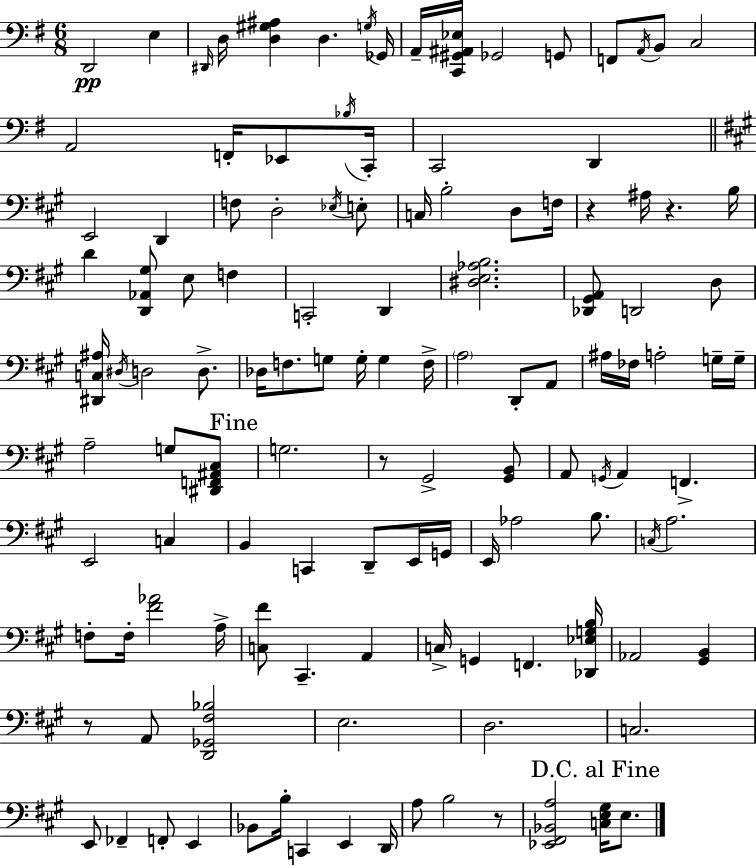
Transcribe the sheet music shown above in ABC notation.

X:1
T:
M:6/8
L:1/8
K:G clef=bass
!pp!D,,4 E,2 | {^D,,/2} =D,/2 [=D,^G,^A,]2 =D,3 {/=G,/2} _G,,/2 | !tenuto!A,,/2 [C,,^G,,^A,,_E,]/2 _G,,4 =G,, | =F,, {/A,,/2} B,, C,4 |
A,,4 .=F,,/2 _E,, {/_B,/2} .C,,/2 | C,,4 D,,2 ||
K:A clef=bass
E,,4 D,,2 | =F, .D,4 {/_E,/2} .=E, | =C,/2 .B,4 D, =F,/2 | z2 ^A,/2 z3 B,/2 |
D2 [D,,_A,,G,] E, =F,2 | .=C,,4 D,,2 | [^D,E,_A,B,]6 | [_D,,G,,A,,] =D,,4 =D, |
[^D,,=C,^A,]/2 {/^D,/2} =D,4 !accent!=D,3/2 | _D,/2 =F,3/2 =G, .=G,/2 =G,2 !accent!=F,/2 | A,4 .D,, A,, | ^A,/2 _F,/2 .=A,4 !tenuto!=G,/2 !tenuto!=G,/2 |
!tenuto!A,4 =G, [^D,,=F,,^A,,C,] "^Fine"| =G,6 | z !accent!G,,4 [G,,B,,] | A,, {/=G,,/2} A,,2 !accent!=F,,3 |
E,,4 =C,2 | B,,2 =C,,2 !tenuto!D,, E,,/2 =G,,/2 | E,,/2 _A,4 B,3/2 | {/=C,/2} A,6 |
.=F, .=F,/2 [^F_A]4 !accent!=A,/2 | [=C,F] !tenuto!^C,,3 A,,2 | !accent!=C,/2 =G,,2 =F,,3 [_D,,_E,=G,B,]/2 | _A,,4 [G,,B,,]2 |
z A,, [D,,_G,,F,_B,]4 | E,6 | D,6 | =C,6 |
E,, !tenuto!_F,,2 .=F,, E,,2 | _B,, .=B,/2 =C,,2 E,,2 D,,/2 | A, B,4 z | [_E,,F,,_B,,A,]4 [=C,=E,G,]/2 =E,3/2 "^D.C. al Fine"|]